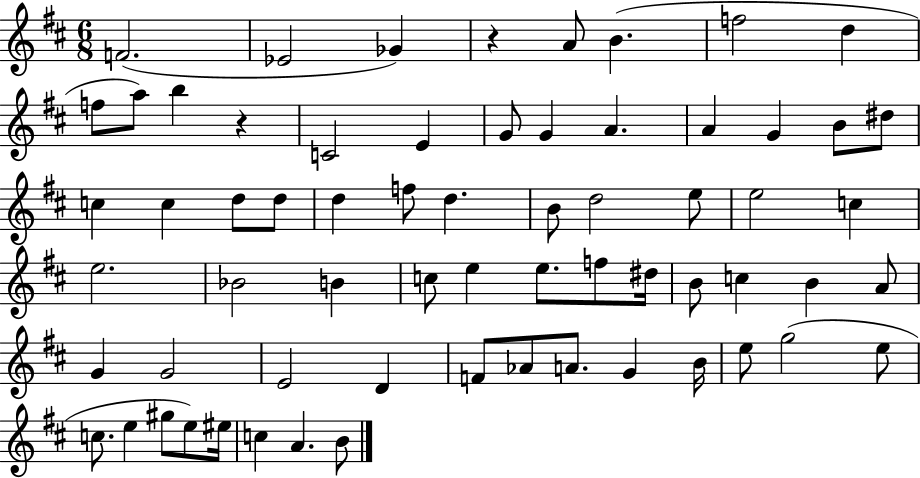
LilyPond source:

{
  \clef treble
  \numericTimeSignature
  \time 6/8
  \key d \major
  f'2.( | ees'2 ges'4) | r4 a'8 b'4.( | f''2 d''4 | \break f''8 a''8) b''4 r4 | c'2 e'4 | g'8 g'4 a'4. | a'4 g'4 b'8 dis''8 | \break c''4 c''4 d''8 d''8 | d''4 f''8 d''4. | b'8 d''2 e''8 | e''2 c''4 | \break e''2. | bes'2 b'4 | c''8 e''4 e''8. f''8 dis''16 | b'8 c''4 b'4 a'8 | \break g'4 g'2 | e'2 d'4 | f'8 aes'8 a'8. g'4 b'16 | e''8 g''2( e''8 | \break c''8. e''4 gis''8 e''8) eis''16 | c''4 a'4. b'8 | \bar "|."
}